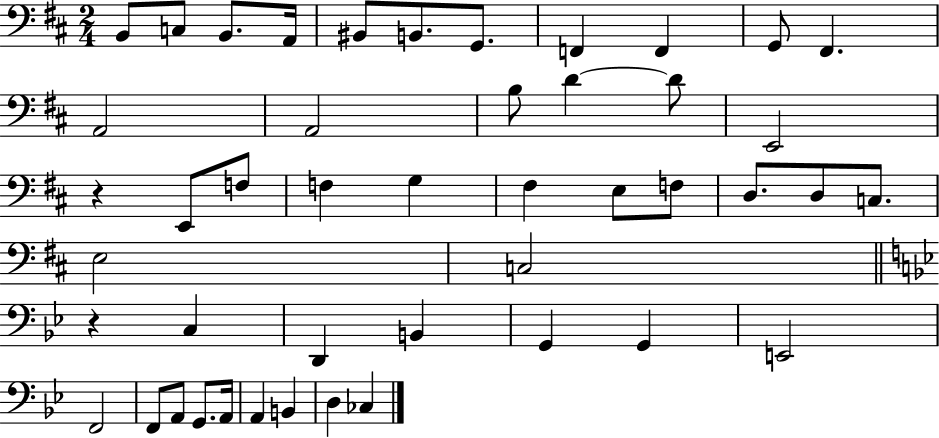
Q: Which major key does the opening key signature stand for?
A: D major